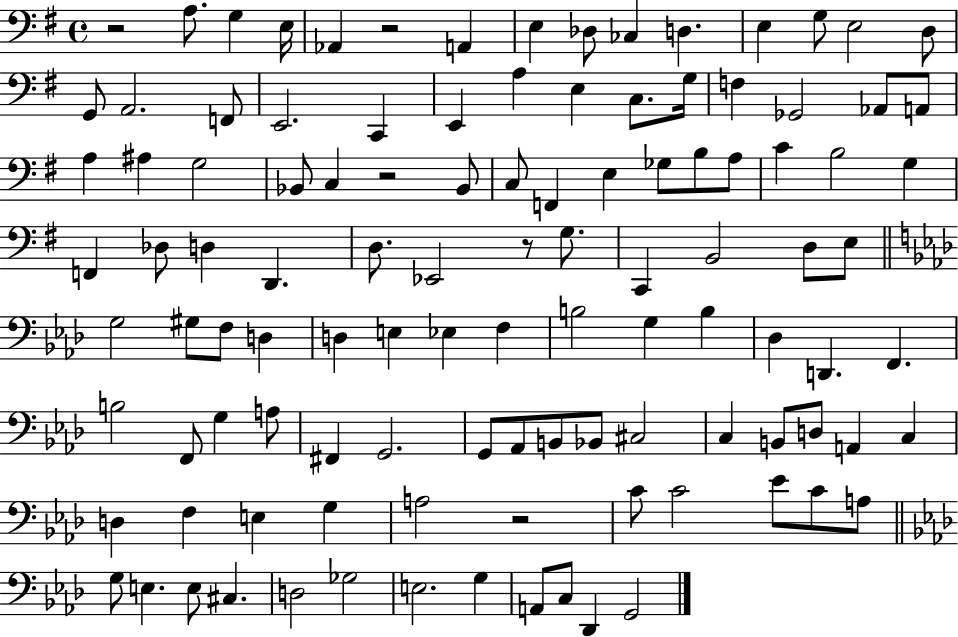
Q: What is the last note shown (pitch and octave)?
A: G2